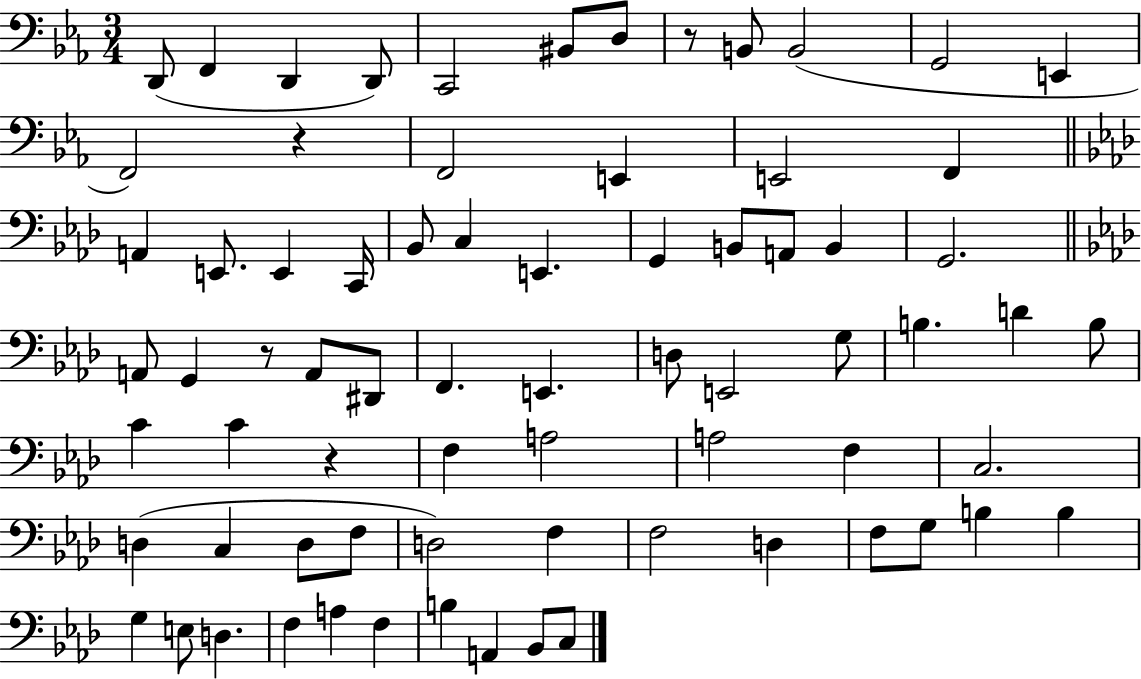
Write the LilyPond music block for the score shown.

{
  \clef bass
  \numericTimeSignature
  \time 3/4
  \key ees \major
  d,8( f,4 d,4 d,8) | c,2 bis,8 d8 | r8 b,8 b,2( | g,2 e,4 | \break f,2) r4 | f,2 e,4 | e,2 f,4 | \bar "||" \break \key aes \major a,4 e,8. e,4 c,16 | bes,8 c4 e,4. | g,4 b,8 a,8 b,4 | g,2. | \break \bar "||" \break \key aes \major a,8 g,4 r8 a,8 dis,8 | f,4. e,4. | d8 e,2 g8 | b4. d'4 b8 | \break c'4 c'4 r4 | f4 a2 | a2 f4 | c2. | \break d4( c4 d8 f8 | d2) f4 | f2 d4 | f8 g8 b4 b4 | \break g4 e8 d4. | f4 a4 f4 | b4 a,4 bes,8 c8 | \bar "|."
}